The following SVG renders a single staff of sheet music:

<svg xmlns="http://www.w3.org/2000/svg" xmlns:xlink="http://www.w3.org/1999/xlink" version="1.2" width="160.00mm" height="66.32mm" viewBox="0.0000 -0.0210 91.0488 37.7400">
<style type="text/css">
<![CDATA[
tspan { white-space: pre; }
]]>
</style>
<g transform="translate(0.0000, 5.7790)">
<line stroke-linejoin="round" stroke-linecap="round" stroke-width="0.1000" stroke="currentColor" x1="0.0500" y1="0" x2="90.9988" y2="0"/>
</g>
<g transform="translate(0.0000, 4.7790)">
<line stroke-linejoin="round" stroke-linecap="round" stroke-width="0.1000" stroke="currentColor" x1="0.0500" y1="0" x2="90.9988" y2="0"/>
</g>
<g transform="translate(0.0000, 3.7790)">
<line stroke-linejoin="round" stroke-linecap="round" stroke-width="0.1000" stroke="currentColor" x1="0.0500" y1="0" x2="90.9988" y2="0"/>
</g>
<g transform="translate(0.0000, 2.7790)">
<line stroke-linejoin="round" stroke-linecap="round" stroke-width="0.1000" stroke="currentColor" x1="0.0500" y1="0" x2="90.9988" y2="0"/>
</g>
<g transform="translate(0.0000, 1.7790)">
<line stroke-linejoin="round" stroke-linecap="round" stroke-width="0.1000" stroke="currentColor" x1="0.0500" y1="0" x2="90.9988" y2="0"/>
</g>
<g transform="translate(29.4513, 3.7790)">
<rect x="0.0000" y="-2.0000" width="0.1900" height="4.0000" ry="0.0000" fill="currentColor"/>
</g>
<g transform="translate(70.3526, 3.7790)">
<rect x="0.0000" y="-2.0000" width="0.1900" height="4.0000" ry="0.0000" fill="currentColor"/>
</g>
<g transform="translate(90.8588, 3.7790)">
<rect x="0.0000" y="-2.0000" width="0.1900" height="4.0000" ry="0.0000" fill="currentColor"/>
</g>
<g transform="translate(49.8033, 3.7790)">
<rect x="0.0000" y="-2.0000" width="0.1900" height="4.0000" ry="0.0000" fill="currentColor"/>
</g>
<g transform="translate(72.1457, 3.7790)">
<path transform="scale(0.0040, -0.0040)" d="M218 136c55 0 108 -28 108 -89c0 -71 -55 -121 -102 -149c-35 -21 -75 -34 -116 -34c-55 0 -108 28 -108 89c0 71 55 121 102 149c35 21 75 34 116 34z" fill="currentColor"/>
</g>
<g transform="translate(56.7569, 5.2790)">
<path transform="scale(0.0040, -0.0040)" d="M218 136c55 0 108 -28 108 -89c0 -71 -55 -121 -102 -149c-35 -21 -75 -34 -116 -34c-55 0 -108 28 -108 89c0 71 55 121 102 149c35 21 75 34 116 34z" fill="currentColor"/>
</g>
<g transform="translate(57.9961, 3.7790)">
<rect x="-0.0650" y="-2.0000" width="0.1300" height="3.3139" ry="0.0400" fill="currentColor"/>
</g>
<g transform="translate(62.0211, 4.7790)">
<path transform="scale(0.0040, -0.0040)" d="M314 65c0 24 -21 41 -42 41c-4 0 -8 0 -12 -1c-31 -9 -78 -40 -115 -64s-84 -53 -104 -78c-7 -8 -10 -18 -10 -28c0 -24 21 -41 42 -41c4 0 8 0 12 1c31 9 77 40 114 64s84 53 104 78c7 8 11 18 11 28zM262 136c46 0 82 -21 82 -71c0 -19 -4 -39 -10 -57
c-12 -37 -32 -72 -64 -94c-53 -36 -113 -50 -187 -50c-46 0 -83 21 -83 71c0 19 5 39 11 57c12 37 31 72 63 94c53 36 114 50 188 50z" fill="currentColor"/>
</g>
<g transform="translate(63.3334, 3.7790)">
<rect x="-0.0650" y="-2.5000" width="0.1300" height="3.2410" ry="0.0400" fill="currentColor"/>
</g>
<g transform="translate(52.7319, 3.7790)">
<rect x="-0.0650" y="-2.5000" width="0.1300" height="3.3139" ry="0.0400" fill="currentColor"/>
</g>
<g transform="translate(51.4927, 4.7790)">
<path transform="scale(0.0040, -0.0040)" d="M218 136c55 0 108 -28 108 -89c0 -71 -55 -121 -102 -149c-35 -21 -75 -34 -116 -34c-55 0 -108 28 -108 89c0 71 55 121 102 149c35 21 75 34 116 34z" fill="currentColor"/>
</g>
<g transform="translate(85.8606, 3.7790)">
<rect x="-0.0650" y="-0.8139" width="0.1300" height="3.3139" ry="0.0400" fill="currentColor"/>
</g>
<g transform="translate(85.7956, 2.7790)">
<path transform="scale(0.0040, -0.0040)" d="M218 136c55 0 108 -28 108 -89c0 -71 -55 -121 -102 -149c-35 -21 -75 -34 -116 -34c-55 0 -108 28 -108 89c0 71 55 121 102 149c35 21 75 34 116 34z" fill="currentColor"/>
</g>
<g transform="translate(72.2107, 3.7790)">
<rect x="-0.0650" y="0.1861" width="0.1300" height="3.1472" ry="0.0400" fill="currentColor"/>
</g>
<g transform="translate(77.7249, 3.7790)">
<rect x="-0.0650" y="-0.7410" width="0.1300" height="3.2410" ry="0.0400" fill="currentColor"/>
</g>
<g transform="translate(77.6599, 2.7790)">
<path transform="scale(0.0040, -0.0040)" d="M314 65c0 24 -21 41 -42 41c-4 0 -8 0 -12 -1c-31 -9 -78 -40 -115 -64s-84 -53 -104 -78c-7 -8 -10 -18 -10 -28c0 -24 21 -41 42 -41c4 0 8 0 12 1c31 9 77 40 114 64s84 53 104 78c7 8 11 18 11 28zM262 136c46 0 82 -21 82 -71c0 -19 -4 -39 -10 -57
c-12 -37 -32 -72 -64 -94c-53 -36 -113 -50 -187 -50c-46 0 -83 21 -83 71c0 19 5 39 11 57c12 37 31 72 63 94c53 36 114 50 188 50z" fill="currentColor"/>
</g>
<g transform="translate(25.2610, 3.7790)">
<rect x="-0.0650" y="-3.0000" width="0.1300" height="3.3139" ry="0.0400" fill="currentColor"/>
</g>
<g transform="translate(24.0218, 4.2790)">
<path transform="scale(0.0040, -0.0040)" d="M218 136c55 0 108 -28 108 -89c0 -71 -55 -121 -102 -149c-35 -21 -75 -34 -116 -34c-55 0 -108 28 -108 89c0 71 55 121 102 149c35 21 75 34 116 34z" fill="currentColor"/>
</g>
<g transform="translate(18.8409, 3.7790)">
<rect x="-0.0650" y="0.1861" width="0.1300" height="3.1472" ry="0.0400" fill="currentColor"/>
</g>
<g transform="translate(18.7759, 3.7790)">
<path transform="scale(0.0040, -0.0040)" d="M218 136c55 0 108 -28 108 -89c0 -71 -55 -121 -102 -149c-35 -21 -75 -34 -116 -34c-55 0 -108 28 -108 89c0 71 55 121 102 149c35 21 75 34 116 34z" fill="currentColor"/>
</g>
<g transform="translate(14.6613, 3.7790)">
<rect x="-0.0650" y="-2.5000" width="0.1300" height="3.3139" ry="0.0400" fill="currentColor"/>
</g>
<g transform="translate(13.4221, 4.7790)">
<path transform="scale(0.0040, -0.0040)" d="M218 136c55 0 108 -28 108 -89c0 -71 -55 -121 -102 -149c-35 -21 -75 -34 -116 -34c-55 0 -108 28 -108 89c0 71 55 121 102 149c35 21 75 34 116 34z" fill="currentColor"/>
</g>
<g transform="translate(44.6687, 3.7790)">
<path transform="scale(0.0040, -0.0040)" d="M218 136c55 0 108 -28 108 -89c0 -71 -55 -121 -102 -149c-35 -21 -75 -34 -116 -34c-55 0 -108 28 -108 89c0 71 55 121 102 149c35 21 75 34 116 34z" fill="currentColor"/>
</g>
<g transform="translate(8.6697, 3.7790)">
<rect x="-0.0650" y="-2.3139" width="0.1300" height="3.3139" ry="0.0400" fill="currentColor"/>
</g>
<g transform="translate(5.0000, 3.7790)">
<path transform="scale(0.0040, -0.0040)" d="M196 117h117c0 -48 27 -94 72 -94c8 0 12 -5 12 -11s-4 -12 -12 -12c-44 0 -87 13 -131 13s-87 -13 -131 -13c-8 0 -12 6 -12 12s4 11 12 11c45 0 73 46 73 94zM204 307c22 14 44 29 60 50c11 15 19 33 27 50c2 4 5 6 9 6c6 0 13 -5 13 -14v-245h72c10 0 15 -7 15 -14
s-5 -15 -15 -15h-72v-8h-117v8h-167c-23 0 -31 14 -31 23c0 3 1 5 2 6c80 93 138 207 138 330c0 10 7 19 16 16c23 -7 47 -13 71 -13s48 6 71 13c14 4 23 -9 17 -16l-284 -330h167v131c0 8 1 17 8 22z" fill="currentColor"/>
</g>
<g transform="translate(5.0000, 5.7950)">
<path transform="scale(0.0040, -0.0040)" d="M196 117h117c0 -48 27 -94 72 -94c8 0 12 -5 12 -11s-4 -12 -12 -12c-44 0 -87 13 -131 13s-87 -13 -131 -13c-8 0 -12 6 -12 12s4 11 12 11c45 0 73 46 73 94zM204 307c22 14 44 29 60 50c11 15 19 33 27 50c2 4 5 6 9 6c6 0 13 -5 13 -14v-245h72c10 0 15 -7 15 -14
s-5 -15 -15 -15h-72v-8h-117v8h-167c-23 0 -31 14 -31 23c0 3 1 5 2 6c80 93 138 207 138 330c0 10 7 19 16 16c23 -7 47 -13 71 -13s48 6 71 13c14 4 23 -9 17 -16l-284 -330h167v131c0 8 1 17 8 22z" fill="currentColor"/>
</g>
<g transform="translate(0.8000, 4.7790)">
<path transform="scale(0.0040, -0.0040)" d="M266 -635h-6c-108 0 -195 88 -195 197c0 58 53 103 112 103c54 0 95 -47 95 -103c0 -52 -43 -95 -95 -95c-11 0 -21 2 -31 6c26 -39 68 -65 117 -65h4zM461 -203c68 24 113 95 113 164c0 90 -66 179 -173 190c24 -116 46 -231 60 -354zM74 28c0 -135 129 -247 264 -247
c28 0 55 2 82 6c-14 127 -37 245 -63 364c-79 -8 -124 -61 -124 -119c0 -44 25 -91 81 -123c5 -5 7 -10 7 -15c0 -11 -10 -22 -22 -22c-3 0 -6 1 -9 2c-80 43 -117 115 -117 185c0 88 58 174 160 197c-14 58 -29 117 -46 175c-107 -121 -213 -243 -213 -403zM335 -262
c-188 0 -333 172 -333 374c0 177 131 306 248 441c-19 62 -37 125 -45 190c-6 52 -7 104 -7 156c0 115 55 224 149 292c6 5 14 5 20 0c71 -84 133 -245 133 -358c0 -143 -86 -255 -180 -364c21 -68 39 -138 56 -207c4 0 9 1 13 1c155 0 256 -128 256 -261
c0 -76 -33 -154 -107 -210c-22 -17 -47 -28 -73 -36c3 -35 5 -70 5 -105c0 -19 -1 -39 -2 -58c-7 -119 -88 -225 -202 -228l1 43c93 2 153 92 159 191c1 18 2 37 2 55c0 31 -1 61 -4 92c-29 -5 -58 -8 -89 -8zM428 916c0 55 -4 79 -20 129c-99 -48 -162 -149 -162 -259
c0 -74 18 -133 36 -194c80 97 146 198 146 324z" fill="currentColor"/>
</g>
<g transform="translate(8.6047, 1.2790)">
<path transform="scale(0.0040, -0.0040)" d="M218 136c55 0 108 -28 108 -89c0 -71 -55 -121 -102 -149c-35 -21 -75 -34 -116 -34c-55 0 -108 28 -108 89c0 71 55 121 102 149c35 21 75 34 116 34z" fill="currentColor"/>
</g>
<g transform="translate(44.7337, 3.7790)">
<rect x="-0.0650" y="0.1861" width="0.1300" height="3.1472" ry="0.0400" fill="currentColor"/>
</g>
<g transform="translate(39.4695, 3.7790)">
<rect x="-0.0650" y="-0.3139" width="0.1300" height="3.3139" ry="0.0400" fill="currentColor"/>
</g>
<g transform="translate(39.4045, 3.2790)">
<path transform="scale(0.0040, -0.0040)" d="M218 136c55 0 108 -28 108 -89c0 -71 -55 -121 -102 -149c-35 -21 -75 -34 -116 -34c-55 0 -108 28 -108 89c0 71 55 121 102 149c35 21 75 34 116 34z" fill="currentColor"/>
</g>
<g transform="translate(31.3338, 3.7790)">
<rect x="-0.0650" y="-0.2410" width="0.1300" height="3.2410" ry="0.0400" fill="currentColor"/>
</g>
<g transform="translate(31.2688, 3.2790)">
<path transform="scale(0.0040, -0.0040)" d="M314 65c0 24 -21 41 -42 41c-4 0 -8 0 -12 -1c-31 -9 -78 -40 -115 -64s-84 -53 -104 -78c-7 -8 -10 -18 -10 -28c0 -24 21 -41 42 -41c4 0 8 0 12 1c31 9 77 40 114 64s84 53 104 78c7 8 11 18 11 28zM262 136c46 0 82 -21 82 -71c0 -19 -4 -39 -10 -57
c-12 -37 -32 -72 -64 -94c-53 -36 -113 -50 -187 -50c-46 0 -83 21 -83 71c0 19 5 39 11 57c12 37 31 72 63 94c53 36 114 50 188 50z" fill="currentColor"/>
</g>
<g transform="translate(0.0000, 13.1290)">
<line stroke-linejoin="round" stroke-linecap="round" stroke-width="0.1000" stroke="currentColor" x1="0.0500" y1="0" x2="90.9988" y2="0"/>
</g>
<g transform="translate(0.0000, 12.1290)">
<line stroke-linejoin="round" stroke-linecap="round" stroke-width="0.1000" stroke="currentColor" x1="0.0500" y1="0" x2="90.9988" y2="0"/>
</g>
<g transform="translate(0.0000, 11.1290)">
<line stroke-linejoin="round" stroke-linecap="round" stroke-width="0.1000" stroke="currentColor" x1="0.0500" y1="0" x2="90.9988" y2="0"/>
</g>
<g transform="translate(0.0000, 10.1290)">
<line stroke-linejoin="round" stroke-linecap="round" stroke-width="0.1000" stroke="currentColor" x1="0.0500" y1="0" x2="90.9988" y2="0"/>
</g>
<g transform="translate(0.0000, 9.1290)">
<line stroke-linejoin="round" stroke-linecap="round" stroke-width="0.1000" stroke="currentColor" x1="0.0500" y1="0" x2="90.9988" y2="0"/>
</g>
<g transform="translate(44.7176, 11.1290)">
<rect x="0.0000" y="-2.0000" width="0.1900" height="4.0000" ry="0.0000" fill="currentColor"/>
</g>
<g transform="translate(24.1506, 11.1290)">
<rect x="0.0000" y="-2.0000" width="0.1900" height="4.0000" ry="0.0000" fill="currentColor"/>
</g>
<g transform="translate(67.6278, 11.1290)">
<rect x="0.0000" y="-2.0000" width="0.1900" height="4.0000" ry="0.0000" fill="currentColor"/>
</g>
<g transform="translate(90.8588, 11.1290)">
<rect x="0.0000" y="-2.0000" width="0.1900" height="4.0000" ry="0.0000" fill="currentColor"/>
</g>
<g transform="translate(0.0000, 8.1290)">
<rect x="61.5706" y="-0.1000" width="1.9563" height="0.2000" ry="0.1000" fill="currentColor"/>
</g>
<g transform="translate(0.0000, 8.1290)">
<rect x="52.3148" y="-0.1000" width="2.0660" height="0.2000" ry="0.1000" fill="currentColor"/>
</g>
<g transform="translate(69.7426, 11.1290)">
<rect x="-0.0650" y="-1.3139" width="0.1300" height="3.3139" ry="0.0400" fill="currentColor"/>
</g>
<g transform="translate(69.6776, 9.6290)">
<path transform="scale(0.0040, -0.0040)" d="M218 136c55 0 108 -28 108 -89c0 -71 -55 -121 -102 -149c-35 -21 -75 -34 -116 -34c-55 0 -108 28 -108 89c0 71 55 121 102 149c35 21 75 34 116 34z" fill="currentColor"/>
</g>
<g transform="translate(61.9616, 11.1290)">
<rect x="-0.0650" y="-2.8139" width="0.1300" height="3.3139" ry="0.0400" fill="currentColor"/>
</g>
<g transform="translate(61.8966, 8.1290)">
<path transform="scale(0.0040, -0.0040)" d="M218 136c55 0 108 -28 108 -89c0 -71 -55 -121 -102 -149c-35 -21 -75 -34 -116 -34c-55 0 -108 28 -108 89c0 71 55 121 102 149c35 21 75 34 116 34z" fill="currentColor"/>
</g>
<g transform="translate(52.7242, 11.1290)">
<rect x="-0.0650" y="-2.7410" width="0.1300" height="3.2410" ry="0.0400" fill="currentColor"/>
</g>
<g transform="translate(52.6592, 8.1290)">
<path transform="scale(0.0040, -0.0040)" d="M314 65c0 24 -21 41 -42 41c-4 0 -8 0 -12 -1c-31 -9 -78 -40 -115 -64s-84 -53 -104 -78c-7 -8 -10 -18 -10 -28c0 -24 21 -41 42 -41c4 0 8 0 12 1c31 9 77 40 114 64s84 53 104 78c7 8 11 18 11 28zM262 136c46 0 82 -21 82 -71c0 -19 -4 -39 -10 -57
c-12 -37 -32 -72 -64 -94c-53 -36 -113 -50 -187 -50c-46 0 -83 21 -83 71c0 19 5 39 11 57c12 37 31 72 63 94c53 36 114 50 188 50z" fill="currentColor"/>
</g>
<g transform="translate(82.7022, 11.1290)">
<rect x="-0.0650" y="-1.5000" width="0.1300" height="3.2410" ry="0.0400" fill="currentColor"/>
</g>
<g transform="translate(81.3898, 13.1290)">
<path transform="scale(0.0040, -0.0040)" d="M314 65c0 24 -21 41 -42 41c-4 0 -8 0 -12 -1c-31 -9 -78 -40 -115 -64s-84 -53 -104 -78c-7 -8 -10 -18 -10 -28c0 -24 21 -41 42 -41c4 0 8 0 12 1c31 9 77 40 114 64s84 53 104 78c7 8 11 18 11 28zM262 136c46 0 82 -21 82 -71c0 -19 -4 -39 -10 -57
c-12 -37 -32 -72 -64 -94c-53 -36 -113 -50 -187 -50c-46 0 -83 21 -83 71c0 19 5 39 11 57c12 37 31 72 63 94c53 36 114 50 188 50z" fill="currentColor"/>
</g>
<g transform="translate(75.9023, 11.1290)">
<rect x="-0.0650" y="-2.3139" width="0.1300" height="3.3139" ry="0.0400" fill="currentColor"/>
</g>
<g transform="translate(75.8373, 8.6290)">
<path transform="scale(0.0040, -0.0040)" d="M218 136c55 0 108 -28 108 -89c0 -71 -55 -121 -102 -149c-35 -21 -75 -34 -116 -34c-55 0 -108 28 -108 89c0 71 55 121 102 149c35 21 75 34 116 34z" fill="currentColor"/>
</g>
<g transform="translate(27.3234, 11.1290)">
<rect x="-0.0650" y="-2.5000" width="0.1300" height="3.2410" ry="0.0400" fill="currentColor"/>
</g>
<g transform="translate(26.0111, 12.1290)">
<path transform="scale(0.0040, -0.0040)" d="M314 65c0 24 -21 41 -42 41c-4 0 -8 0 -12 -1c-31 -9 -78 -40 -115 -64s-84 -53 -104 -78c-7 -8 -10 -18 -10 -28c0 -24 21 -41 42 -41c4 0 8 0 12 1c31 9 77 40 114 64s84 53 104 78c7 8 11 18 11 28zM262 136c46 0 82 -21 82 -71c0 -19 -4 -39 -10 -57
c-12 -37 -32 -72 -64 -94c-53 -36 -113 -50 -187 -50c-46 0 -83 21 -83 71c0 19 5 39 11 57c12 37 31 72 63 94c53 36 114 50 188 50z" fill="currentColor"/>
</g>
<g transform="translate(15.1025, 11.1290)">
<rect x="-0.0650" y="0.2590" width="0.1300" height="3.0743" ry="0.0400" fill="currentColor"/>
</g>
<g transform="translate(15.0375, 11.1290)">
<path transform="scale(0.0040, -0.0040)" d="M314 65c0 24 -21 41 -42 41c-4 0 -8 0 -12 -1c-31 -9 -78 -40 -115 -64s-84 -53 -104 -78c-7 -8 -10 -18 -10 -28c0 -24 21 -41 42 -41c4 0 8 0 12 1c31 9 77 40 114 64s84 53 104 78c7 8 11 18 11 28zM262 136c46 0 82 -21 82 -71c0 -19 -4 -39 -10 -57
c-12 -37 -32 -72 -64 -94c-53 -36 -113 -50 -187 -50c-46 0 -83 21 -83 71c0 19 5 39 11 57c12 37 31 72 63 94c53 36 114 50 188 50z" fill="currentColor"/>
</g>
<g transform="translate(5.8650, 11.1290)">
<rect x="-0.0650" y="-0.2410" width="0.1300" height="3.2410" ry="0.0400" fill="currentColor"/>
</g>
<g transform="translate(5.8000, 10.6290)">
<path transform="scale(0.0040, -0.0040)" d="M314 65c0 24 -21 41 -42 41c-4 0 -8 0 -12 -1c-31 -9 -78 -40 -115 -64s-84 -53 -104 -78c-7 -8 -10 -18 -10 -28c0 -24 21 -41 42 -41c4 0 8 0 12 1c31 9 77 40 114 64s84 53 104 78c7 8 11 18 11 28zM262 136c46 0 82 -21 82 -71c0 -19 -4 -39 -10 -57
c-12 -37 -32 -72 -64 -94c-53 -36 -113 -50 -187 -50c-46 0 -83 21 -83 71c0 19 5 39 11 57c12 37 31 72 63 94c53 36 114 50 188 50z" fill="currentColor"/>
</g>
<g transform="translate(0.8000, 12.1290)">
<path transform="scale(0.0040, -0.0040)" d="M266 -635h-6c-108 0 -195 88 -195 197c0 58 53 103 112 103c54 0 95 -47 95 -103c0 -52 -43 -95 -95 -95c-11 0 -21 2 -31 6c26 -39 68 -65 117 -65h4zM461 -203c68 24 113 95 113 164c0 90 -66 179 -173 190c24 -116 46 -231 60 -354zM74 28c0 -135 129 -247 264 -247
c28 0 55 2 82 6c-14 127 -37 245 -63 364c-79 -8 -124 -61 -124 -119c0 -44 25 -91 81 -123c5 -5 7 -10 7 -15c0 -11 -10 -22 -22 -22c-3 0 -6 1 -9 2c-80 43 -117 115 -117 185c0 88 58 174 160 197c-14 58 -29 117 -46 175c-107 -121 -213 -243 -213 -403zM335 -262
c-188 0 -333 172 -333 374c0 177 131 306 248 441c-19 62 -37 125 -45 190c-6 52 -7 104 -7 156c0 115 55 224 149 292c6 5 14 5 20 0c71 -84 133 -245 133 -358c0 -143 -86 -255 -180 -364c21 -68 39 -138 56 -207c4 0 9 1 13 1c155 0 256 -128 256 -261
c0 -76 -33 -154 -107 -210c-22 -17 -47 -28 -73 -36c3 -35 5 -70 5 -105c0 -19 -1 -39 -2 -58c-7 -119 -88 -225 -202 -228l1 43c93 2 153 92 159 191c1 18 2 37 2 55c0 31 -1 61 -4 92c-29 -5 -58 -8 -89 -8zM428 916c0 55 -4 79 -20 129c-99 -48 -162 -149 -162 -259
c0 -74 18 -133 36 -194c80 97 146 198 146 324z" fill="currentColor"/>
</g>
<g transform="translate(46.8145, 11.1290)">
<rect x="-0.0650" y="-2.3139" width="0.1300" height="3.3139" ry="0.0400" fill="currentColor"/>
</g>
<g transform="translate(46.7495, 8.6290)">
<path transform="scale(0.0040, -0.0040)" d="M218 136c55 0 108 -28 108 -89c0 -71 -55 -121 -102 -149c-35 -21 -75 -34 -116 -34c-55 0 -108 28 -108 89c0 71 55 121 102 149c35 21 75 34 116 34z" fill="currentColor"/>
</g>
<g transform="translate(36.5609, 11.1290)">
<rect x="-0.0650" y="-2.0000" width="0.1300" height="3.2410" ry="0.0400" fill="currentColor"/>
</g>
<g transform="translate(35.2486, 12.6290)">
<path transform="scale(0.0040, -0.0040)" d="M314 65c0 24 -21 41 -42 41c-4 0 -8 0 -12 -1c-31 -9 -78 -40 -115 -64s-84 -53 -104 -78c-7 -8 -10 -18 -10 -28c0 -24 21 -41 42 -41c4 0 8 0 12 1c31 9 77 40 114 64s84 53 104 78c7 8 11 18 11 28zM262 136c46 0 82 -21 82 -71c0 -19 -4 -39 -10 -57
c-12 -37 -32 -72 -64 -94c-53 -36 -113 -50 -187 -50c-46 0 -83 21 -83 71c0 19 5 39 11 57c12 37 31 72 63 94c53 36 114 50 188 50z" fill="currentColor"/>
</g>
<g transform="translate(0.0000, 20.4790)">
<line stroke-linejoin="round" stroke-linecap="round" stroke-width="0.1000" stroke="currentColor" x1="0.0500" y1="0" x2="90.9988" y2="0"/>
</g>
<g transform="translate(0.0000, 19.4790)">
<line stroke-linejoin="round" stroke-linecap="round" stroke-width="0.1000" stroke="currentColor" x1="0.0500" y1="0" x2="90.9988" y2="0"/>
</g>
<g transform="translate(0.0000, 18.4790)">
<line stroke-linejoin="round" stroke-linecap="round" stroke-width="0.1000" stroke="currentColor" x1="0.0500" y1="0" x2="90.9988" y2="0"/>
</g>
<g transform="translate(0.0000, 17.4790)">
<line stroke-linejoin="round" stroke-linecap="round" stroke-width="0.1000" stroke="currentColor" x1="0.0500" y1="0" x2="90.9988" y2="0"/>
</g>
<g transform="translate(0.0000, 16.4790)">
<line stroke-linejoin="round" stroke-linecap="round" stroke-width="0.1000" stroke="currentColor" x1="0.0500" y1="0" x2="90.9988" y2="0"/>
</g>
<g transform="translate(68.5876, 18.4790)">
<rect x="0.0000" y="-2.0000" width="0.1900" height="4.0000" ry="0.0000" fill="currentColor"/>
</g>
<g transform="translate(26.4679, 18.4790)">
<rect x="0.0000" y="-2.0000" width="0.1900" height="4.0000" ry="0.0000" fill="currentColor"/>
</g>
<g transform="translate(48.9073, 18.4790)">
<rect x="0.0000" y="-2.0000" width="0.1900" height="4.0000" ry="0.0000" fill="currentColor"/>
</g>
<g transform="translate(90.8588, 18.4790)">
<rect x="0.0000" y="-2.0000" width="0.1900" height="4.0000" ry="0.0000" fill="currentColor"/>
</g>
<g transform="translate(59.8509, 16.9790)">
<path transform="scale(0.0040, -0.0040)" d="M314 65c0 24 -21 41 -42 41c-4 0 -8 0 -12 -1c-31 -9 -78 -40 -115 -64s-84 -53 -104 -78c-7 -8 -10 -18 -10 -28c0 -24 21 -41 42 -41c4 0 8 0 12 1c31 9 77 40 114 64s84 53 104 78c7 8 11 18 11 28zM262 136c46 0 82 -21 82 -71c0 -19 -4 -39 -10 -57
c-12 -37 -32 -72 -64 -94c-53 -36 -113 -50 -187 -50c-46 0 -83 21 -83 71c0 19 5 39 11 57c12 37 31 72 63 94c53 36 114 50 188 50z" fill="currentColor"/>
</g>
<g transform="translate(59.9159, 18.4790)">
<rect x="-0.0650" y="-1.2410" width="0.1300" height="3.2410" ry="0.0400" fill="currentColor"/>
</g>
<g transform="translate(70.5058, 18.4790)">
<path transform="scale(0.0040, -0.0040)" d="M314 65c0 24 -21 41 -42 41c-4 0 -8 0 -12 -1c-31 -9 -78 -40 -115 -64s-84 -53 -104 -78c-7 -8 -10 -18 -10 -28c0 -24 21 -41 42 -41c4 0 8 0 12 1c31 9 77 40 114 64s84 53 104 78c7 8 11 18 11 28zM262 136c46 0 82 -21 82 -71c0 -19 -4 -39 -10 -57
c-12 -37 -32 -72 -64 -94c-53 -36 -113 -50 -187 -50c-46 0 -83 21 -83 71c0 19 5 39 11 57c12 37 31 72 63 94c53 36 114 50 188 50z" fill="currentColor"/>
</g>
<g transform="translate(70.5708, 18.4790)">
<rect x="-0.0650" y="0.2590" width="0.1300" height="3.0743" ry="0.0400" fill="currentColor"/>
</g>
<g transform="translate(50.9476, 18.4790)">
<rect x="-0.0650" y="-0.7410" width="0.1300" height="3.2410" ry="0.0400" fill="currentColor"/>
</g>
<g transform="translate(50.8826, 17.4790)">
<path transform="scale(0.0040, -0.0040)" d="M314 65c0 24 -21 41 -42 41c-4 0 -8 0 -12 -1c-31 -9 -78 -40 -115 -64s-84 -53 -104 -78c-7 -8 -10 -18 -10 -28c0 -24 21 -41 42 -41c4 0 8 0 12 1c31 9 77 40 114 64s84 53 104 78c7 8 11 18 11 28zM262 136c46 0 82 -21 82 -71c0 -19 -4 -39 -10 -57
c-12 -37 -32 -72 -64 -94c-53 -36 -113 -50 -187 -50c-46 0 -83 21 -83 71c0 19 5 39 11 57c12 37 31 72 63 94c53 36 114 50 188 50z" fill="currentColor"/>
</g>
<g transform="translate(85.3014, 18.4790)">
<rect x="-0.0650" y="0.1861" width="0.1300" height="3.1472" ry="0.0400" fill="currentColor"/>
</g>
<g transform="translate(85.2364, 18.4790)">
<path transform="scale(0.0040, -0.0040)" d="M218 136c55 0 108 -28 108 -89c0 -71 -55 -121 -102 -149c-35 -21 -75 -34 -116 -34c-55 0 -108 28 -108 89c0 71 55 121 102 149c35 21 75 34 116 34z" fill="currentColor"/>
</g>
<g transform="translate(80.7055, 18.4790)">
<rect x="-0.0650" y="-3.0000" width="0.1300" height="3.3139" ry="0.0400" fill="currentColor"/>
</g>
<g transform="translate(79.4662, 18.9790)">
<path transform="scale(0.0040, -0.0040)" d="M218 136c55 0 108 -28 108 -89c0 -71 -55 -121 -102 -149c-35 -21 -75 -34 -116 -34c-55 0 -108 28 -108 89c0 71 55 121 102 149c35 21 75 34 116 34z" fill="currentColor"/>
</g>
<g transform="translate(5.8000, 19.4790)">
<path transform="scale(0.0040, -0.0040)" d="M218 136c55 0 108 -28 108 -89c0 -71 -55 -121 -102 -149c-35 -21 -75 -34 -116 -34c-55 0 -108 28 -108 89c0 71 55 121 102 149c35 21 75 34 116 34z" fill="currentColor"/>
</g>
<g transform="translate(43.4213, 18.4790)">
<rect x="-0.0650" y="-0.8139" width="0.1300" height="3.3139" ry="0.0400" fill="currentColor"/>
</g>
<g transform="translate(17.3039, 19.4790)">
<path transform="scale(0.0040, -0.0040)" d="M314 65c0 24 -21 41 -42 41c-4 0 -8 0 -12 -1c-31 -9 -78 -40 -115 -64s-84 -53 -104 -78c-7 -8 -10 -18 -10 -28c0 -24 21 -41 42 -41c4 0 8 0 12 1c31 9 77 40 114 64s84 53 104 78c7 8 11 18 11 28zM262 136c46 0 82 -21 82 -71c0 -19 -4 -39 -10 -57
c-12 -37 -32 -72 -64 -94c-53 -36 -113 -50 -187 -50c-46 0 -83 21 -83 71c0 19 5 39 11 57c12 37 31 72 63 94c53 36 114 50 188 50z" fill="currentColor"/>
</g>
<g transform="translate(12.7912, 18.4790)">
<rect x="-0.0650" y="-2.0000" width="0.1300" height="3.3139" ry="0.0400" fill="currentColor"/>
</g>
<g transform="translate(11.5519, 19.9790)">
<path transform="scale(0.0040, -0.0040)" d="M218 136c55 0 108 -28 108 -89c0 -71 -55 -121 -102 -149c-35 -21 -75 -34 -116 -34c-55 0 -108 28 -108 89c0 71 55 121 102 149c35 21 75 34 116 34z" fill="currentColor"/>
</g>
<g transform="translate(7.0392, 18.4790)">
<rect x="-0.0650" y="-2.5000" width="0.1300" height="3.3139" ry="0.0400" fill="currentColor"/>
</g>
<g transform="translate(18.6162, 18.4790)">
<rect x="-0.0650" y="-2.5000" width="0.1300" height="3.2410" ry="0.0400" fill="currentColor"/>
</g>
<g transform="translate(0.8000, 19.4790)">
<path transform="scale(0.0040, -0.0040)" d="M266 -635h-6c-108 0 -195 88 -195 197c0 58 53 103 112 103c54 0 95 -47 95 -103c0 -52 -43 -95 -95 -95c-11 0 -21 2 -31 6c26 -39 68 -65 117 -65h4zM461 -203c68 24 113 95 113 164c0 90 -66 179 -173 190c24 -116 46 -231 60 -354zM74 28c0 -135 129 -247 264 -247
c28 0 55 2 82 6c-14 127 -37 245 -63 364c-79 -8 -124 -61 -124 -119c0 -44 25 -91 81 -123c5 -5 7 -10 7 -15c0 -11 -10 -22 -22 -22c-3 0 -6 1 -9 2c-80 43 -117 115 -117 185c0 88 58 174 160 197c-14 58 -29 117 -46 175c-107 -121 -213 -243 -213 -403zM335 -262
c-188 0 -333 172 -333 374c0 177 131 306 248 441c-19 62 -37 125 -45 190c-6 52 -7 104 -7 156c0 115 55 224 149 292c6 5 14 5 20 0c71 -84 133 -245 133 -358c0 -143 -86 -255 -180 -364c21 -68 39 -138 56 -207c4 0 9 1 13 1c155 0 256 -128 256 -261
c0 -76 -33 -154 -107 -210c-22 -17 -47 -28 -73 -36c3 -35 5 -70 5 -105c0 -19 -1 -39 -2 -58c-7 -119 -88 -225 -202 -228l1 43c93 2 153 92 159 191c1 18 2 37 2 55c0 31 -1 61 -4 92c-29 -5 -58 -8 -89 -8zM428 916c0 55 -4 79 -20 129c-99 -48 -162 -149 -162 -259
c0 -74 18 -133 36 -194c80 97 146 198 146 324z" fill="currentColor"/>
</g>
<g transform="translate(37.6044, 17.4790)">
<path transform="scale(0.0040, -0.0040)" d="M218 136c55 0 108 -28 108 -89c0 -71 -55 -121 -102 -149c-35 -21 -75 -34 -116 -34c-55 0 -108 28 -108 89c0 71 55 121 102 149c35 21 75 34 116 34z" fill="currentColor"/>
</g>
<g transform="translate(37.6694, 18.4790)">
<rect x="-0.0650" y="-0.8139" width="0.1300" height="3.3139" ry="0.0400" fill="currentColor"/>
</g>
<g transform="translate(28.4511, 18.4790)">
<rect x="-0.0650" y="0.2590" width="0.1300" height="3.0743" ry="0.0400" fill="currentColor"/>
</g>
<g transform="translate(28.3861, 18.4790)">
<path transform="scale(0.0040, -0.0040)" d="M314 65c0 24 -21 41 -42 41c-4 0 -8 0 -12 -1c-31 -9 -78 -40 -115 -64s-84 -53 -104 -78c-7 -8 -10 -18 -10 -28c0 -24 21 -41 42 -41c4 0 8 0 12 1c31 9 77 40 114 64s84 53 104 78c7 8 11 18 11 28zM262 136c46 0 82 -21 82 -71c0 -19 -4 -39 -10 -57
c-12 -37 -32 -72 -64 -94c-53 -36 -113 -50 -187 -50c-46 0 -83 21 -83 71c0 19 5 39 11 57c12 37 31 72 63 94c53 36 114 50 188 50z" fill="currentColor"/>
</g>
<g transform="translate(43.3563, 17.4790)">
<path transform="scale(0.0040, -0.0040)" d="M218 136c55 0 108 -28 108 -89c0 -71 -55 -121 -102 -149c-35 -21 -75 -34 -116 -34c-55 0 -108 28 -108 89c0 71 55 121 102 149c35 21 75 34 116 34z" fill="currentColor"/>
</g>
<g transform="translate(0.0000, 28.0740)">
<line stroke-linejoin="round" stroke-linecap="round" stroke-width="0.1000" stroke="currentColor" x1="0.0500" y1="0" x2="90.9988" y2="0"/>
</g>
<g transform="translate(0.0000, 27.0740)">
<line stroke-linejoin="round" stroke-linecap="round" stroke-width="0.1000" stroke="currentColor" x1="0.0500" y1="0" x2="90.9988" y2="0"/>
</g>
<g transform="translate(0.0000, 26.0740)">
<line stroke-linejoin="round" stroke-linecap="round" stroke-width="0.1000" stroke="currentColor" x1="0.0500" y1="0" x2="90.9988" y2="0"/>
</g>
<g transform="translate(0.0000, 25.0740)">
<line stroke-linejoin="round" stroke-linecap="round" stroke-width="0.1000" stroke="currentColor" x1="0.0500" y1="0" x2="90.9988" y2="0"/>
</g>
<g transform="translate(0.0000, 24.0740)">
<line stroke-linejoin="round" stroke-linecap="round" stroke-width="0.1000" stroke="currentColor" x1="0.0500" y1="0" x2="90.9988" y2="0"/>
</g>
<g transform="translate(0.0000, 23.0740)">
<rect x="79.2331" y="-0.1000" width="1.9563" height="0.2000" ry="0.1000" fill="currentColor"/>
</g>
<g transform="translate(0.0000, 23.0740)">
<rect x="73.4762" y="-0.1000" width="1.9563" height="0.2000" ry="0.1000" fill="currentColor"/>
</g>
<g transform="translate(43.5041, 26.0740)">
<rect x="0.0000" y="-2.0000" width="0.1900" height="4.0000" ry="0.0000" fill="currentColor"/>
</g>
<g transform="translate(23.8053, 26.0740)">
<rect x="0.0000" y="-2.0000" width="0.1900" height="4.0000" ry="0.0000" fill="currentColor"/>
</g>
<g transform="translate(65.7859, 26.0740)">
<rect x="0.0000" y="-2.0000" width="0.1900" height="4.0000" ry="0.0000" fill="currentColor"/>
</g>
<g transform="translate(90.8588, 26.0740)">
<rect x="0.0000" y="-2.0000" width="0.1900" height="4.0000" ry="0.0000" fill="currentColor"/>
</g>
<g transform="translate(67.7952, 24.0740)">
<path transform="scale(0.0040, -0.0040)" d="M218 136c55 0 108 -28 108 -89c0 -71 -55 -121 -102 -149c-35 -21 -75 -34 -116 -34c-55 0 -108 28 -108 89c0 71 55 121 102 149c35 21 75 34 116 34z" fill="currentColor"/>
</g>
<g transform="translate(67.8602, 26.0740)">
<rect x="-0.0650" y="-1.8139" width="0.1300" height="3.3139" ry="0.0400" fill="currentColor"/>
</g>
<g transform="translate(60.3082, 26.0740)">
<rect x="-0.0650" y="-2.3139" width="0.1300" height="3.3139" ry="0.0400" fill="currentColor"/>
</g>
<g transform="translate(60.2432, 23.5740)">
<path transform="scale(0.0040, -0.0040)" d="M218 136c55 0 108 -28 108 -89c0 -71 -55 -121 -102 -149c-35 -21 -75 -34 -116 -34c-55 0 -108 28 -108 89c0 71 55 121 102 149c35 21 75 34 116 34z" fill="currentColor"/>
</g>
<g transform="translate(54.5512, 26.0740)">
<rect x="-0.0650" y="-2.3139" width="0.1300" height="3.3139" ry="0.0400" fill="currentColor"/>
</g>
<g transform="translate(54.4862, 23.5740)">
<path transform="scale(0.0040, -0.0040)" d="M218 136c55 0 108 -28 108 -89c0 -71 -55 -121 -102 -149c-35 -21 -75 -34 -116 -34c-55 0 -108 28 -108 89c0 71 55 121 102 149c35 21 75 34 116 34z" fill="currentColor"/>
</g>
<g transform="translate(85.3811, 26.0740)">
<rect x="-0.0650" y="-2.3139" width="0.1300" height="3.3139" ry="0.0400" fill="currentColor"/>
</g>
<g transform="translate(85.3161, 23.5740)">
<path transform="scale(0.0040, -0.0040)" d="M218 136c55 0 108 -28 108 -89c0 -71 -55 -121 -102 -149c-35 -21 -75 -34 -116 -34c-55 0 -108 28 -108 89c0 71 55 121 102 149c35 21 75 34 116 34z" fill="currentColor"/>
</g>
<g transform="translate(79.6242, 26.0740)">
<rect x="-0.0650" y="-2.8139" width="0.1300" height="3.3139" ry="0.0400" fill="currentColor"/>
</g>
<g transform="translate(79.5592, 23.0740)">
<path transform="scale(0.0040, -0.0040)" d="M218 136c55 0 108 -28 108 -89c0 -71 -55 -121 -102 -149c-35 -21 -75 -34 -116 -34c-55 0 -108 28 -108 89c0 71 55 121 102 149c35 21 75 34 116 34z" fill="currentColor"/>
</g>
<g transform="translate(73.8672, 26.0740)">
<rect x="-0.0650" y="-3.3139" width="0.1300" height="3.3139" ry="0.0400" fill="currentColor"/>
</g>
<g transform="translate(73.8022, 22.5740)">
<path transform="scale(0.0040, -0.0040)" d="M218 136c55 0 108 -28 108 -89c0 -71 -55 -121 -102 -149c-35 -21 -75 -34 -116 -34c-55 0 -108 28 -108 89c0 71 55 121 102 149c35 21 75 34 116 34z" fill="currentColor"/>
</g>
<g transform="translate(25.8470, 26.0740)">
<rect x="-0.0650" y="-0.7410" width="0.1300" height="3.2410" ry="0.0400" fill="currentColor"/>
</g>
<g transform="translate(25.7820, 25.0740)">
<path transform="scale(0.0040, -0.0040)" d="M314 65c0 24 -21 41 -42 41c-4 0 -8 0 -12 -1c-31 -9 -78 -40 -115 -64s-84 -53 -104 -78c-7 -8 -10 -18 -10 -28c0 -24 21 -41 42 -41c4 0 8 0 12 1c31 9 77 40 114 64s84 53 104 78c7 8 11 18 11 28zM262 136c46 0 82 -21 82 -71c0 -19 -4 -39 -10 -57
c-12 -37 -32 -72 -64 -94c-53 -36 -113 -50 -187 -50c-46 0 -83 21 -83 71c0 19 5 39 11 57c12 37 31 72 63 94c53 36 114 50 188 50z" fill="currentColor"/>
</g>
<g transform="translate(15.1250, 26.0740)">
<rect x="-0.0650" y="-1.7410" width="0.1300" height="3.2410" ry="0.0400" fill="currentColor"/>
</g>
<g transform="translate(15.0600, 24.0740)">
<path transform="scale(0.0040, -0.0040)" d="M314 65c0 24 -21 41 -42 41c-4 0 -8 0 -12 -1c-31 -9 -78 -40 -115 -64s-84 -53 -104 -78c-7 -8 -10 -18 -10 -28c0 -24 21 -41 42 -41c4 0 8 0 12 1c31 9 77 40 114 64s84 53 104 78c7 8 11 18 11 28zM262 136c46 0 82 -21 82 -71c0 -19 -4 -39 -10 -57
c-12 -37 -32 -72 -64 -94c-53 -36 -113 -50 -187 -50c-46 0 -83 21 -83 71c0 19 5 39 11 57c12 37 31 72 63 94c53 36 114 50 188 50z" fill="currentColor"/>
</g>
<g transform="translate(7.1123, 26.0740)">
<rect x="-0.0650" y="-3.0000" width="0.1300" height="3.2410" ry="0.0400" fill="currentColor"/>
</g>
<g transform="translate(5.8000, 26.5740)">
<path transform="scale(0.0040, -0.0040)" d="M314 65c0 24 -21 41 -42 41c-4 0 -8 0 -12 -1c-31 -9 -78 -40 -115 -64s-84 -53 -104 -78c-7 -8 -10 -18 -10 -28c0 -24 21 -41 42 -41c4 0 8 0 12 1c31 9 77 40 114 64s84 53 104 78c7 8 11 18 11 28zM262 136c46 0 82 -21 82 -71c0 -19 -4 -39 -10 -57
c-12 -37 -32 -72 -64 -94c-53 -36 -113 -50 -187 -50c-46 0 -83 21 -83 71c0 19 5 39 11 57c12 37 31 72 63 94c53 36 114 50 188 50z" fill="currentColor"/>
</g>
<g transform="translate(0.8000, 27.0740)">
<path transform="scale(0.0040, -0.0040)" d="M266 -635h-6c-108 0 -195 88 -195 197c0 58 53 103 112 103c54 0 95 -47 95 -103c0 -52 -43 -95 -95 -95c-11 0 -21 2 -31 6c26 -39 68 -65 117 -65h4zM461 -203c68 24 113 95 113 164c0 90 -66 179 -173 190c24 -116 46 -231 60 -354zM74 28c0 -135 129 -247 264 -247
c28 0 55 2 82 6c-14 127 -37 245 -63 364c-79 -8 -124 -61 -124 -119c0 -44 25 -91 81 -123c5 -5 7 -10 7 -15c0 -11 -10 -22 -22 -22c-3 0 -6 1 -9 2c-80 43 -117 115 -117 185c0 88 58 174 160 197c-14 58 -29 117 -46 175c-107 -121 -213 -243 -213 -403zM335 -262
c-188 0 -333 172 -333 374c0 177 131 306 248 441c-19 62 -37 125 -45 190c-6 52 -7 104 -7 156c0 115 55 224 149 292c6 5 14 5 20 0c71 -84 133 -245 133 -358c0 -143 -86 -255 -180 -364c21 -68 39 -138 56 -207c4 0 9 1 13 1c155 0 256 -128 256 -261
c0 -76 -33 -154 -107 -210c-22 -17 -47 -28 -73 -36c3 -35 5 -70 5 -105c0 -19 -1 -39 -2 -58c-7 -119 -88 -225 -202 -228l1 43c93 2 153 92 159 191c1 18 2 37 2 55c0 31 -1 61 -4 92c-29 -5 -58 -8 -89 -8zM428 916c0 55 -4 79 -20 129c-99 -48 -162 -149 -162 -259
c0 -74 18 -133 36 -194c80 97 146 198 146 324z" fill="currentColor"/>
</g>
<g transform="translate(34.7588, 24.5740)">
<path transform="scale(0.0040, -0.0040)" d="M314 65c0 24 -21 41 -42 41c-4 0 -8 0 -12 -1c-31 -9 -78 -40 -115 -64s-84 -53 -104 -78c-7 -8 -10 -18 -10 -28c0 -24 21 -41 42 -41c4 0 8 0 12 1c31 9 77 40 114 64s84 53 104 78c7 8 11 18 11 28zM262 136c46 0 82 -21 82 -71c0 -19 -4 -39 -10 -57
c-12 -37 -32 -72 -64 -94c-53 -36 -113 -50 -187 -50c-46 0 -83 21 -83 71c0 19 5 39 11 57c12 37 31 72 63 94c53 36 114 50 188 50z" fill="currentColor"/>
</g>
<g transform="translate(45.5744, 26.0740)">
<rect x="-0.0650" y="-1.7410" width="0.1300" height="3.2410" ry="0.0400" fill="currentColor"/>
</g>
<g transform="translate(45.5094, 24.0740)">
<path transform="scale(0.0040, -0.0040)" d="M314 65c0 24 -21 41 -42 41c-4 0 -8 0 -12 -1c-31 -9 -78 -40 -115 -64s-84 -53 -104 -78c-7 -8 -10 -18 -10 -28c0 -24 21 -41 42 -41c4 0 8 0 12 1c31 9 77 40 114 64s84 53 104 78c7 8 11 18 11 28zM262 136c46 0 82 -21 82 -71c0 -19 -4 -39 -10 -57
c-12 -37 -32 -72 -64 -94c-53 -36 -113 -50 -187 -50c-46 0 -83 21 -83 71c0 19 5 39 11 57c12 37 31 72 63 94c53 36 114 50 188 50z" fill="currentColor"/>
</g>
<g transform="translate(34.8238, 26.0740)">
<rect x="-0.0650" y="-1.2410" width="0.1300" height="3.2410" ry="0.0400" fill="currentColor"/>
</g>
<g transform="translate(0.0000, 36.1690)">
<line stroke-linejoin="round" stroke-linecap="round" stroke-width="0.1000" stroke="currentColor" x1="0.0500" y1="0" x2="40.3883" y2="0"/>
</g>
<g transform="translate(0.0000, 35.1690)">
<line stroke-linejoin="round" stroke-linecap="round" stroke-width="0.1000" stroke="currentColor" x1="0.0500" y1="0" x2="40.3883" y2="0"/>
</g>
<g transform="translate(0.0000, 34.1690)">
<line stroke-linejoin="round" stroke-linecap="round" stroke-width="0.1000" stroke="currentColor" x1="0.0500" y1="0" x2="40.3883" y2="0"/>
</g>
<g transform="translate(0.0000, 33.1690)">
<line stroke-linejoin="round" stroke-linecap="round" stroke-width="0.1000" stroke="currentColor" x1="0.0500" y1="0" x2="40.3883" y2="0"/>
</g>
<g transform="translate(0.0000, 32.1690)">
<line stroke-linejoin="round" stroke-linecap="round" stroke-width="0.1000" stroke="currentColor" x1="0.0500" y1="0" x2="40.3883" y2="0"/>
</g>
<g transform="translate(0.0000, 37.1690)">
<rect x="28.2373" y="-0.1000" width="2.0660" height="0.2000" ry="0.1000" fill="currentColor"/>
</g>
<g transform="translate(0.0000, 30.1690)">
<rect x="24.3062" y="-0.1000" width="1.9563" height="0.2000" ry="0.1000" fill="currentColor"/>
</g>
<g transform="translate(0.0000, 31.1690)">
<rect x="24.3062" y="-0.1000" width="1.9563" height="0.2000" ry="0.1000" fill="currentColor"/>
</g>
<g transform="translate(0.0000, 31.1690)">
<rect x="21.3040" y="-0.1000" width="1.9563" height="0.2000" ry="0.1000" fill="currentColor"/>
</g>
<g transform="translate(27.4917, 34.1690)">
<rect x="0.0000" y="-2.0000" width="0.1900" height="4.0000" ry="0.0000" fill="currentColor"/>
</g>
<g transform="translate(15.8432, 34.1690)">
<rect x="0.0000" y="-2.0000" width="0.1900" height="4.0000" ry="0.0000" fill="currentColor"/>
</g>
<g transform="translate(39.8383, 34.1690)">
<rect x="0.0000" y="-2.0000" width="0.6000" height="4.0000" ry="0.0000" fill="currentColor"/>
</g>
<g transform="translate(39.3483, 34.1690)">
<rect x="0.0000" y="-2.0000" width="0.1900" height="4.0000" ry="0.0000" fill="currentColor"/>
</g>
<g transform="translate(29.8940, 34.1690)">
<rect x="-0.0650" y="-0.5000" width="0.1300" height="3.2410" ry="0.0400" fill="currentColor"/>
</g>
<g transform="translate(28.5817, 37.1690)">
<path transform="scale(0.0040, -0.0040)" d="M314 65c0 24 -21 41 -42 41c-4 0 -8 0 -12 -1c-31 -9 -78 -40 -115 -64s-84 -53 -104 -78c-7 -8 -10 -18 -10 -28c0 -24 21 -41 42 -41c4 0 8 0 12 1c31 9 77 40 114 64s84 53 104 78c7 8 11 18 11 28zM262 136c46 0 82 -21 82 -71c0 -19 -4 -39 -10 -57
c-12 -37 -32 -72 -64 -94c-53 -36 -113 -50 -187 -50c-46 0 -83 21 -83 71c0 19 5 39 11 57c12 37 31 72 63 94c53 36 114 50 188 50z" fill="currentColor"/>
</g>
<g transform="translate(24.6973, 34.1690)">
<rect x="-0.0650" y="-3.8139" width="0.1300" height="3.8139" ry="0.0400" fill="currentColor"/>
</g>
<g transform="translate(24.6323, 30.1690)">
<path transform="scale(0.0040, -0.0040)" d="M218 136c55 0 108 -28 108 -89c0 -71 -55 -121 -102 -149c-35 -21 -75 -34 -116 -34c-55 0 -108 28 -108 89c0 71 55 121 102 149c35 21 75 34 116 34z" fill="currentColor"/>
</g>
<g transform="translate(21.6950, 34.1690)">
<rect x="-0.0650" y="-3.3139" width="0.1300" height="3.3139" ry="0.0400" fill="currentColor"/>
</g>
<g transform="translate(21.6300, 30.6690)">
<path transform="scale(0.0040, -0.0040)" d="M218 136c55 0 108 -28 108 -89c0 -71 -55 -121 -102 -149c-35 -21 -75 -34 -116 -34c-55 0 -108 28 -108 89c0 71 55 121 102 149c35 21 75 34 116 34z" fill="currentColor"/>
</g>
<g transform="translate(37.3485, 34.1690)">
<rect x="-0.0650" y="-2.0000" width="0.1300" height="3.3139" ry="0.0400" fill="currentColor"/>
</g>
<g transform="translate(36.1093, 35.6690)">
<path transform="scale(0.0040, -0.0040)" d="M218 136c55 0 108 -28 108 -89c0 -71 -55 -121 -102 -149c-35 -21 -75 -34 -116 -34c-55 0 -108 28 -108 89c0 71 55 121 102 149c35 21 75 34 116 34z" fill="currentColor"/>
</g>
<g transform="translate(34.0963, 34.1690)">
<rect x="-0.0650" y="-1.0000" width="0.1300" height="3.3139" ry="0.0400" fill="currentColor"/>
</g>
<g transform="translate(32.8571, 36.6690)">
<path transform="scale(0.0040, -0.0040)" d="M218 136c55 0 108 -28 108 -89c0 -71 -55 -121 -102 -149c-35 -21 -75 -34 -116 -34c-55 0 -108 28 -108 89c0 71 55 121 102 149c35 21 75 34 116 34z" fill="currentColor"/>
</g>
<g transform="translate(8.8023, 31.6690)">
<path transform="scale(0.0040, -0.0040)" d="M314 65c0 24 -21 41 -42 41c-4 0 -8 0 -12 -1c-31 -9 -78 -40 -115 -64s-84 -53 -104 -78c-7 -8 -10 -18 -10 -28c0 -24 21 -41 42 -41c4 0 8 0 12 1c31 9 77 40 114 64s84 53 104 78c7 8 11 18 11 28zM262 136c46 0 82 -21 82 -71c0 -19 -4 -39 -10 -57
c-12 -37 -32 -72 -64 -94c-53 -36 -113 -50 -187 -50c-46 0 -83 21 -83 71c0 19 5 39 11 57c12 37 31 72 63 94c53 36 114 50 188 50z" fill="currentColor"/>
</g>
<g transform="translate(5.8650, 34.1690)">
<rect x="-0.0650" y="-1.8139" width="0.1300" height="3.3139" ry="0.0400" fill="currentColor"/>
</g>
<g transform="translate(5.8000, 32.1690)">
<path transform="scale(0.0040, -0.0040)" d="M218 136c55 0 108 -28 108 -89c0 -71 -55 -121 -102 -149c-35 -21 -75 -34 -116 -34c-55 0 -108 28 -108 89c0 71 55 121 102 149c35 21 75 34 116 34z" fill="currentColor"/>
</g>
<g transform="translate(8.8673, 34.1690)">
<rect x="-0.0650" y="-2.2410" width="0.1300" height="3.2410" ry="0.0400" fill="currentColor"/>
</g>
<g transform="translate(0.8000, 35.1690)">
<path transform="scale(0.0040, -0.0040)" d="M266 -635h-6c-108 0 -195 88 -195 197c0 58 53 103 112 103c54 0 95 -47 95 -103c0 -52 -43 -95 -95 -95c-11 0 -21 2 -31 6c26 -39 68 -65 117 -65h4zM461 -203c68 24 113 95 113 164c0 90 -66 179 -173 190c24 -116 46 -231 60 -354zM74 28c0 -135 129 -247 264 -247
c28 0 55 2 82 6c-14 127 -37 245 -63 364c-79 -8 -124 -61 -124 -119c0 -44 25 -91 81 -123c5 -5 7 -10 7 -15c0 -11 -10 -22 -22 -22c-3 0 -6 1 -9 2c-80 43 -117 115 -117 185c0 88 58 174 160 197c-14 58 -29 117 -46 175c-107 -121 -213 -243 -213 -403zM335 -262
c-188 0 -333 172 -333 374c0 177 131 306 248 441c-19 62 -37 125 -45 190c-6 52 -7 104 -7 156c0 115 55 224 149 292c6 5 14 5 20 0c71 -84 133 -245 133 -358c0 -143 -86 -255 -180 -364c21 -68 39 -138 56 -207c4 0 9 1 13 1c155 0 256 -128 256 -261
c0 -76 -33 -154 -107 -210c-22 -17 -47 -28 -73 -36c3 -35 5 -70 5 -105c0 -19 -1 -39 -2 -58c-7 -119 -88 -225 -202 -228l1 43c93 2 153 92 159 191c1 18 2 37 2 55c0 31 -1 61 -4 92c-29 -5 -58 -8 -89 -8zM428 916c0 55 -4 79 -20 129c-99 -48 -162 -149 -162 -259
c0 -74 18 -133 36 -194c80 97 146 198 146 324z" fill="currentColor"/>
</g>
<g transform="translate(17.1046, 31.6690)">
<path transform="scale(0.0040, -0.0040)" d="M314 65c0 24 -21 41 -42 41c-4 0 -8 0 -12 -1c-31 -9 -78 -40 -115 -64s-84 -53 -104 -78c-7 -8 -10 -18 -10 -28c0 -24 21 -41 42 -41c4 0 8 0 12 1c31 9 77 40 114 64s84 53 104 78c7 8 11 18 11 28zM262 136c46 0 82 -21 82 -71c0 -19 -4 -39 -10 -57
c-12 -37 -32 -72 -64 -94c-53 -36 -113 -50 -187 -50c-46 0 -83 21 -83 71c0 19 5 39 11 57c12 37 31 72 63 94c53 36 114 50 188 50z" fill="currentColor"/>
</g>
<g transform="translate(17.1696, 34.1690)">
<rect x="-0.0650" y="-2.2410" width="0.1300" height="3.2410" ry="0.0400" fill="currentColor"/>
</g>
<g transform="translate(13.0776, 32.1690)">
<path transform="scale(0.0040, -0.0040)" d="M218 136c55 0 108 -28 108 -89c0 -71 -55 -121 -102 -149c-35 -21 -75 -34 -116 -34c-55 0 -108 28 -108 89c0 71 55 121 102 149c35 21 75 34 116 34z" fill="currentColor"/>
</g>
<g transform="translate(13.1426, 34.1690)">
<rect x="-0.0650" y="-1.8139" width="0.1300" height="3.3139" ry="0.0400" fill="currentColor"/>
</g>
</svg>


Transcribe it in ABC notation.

X:1
T:
M:4/4
L:1/8
K:C
g2 G2 B2 A2 | c4 c2 B2 | G2 F2 G4 | B2 d4 d2 |
c4 B4 | G4 F4 | g2 a4 a2 | e2 g2 E4 |
G2 F2 G4 | B4 d2 d2 | d4 e4 | B4 A2 B2 |
A4 f4 | d4 e4 | f4 g2 g2 | f2 b2 a2 g2 |
f2 g4 f2 | g4 b2 c'2 | C4 D2 F2 |]